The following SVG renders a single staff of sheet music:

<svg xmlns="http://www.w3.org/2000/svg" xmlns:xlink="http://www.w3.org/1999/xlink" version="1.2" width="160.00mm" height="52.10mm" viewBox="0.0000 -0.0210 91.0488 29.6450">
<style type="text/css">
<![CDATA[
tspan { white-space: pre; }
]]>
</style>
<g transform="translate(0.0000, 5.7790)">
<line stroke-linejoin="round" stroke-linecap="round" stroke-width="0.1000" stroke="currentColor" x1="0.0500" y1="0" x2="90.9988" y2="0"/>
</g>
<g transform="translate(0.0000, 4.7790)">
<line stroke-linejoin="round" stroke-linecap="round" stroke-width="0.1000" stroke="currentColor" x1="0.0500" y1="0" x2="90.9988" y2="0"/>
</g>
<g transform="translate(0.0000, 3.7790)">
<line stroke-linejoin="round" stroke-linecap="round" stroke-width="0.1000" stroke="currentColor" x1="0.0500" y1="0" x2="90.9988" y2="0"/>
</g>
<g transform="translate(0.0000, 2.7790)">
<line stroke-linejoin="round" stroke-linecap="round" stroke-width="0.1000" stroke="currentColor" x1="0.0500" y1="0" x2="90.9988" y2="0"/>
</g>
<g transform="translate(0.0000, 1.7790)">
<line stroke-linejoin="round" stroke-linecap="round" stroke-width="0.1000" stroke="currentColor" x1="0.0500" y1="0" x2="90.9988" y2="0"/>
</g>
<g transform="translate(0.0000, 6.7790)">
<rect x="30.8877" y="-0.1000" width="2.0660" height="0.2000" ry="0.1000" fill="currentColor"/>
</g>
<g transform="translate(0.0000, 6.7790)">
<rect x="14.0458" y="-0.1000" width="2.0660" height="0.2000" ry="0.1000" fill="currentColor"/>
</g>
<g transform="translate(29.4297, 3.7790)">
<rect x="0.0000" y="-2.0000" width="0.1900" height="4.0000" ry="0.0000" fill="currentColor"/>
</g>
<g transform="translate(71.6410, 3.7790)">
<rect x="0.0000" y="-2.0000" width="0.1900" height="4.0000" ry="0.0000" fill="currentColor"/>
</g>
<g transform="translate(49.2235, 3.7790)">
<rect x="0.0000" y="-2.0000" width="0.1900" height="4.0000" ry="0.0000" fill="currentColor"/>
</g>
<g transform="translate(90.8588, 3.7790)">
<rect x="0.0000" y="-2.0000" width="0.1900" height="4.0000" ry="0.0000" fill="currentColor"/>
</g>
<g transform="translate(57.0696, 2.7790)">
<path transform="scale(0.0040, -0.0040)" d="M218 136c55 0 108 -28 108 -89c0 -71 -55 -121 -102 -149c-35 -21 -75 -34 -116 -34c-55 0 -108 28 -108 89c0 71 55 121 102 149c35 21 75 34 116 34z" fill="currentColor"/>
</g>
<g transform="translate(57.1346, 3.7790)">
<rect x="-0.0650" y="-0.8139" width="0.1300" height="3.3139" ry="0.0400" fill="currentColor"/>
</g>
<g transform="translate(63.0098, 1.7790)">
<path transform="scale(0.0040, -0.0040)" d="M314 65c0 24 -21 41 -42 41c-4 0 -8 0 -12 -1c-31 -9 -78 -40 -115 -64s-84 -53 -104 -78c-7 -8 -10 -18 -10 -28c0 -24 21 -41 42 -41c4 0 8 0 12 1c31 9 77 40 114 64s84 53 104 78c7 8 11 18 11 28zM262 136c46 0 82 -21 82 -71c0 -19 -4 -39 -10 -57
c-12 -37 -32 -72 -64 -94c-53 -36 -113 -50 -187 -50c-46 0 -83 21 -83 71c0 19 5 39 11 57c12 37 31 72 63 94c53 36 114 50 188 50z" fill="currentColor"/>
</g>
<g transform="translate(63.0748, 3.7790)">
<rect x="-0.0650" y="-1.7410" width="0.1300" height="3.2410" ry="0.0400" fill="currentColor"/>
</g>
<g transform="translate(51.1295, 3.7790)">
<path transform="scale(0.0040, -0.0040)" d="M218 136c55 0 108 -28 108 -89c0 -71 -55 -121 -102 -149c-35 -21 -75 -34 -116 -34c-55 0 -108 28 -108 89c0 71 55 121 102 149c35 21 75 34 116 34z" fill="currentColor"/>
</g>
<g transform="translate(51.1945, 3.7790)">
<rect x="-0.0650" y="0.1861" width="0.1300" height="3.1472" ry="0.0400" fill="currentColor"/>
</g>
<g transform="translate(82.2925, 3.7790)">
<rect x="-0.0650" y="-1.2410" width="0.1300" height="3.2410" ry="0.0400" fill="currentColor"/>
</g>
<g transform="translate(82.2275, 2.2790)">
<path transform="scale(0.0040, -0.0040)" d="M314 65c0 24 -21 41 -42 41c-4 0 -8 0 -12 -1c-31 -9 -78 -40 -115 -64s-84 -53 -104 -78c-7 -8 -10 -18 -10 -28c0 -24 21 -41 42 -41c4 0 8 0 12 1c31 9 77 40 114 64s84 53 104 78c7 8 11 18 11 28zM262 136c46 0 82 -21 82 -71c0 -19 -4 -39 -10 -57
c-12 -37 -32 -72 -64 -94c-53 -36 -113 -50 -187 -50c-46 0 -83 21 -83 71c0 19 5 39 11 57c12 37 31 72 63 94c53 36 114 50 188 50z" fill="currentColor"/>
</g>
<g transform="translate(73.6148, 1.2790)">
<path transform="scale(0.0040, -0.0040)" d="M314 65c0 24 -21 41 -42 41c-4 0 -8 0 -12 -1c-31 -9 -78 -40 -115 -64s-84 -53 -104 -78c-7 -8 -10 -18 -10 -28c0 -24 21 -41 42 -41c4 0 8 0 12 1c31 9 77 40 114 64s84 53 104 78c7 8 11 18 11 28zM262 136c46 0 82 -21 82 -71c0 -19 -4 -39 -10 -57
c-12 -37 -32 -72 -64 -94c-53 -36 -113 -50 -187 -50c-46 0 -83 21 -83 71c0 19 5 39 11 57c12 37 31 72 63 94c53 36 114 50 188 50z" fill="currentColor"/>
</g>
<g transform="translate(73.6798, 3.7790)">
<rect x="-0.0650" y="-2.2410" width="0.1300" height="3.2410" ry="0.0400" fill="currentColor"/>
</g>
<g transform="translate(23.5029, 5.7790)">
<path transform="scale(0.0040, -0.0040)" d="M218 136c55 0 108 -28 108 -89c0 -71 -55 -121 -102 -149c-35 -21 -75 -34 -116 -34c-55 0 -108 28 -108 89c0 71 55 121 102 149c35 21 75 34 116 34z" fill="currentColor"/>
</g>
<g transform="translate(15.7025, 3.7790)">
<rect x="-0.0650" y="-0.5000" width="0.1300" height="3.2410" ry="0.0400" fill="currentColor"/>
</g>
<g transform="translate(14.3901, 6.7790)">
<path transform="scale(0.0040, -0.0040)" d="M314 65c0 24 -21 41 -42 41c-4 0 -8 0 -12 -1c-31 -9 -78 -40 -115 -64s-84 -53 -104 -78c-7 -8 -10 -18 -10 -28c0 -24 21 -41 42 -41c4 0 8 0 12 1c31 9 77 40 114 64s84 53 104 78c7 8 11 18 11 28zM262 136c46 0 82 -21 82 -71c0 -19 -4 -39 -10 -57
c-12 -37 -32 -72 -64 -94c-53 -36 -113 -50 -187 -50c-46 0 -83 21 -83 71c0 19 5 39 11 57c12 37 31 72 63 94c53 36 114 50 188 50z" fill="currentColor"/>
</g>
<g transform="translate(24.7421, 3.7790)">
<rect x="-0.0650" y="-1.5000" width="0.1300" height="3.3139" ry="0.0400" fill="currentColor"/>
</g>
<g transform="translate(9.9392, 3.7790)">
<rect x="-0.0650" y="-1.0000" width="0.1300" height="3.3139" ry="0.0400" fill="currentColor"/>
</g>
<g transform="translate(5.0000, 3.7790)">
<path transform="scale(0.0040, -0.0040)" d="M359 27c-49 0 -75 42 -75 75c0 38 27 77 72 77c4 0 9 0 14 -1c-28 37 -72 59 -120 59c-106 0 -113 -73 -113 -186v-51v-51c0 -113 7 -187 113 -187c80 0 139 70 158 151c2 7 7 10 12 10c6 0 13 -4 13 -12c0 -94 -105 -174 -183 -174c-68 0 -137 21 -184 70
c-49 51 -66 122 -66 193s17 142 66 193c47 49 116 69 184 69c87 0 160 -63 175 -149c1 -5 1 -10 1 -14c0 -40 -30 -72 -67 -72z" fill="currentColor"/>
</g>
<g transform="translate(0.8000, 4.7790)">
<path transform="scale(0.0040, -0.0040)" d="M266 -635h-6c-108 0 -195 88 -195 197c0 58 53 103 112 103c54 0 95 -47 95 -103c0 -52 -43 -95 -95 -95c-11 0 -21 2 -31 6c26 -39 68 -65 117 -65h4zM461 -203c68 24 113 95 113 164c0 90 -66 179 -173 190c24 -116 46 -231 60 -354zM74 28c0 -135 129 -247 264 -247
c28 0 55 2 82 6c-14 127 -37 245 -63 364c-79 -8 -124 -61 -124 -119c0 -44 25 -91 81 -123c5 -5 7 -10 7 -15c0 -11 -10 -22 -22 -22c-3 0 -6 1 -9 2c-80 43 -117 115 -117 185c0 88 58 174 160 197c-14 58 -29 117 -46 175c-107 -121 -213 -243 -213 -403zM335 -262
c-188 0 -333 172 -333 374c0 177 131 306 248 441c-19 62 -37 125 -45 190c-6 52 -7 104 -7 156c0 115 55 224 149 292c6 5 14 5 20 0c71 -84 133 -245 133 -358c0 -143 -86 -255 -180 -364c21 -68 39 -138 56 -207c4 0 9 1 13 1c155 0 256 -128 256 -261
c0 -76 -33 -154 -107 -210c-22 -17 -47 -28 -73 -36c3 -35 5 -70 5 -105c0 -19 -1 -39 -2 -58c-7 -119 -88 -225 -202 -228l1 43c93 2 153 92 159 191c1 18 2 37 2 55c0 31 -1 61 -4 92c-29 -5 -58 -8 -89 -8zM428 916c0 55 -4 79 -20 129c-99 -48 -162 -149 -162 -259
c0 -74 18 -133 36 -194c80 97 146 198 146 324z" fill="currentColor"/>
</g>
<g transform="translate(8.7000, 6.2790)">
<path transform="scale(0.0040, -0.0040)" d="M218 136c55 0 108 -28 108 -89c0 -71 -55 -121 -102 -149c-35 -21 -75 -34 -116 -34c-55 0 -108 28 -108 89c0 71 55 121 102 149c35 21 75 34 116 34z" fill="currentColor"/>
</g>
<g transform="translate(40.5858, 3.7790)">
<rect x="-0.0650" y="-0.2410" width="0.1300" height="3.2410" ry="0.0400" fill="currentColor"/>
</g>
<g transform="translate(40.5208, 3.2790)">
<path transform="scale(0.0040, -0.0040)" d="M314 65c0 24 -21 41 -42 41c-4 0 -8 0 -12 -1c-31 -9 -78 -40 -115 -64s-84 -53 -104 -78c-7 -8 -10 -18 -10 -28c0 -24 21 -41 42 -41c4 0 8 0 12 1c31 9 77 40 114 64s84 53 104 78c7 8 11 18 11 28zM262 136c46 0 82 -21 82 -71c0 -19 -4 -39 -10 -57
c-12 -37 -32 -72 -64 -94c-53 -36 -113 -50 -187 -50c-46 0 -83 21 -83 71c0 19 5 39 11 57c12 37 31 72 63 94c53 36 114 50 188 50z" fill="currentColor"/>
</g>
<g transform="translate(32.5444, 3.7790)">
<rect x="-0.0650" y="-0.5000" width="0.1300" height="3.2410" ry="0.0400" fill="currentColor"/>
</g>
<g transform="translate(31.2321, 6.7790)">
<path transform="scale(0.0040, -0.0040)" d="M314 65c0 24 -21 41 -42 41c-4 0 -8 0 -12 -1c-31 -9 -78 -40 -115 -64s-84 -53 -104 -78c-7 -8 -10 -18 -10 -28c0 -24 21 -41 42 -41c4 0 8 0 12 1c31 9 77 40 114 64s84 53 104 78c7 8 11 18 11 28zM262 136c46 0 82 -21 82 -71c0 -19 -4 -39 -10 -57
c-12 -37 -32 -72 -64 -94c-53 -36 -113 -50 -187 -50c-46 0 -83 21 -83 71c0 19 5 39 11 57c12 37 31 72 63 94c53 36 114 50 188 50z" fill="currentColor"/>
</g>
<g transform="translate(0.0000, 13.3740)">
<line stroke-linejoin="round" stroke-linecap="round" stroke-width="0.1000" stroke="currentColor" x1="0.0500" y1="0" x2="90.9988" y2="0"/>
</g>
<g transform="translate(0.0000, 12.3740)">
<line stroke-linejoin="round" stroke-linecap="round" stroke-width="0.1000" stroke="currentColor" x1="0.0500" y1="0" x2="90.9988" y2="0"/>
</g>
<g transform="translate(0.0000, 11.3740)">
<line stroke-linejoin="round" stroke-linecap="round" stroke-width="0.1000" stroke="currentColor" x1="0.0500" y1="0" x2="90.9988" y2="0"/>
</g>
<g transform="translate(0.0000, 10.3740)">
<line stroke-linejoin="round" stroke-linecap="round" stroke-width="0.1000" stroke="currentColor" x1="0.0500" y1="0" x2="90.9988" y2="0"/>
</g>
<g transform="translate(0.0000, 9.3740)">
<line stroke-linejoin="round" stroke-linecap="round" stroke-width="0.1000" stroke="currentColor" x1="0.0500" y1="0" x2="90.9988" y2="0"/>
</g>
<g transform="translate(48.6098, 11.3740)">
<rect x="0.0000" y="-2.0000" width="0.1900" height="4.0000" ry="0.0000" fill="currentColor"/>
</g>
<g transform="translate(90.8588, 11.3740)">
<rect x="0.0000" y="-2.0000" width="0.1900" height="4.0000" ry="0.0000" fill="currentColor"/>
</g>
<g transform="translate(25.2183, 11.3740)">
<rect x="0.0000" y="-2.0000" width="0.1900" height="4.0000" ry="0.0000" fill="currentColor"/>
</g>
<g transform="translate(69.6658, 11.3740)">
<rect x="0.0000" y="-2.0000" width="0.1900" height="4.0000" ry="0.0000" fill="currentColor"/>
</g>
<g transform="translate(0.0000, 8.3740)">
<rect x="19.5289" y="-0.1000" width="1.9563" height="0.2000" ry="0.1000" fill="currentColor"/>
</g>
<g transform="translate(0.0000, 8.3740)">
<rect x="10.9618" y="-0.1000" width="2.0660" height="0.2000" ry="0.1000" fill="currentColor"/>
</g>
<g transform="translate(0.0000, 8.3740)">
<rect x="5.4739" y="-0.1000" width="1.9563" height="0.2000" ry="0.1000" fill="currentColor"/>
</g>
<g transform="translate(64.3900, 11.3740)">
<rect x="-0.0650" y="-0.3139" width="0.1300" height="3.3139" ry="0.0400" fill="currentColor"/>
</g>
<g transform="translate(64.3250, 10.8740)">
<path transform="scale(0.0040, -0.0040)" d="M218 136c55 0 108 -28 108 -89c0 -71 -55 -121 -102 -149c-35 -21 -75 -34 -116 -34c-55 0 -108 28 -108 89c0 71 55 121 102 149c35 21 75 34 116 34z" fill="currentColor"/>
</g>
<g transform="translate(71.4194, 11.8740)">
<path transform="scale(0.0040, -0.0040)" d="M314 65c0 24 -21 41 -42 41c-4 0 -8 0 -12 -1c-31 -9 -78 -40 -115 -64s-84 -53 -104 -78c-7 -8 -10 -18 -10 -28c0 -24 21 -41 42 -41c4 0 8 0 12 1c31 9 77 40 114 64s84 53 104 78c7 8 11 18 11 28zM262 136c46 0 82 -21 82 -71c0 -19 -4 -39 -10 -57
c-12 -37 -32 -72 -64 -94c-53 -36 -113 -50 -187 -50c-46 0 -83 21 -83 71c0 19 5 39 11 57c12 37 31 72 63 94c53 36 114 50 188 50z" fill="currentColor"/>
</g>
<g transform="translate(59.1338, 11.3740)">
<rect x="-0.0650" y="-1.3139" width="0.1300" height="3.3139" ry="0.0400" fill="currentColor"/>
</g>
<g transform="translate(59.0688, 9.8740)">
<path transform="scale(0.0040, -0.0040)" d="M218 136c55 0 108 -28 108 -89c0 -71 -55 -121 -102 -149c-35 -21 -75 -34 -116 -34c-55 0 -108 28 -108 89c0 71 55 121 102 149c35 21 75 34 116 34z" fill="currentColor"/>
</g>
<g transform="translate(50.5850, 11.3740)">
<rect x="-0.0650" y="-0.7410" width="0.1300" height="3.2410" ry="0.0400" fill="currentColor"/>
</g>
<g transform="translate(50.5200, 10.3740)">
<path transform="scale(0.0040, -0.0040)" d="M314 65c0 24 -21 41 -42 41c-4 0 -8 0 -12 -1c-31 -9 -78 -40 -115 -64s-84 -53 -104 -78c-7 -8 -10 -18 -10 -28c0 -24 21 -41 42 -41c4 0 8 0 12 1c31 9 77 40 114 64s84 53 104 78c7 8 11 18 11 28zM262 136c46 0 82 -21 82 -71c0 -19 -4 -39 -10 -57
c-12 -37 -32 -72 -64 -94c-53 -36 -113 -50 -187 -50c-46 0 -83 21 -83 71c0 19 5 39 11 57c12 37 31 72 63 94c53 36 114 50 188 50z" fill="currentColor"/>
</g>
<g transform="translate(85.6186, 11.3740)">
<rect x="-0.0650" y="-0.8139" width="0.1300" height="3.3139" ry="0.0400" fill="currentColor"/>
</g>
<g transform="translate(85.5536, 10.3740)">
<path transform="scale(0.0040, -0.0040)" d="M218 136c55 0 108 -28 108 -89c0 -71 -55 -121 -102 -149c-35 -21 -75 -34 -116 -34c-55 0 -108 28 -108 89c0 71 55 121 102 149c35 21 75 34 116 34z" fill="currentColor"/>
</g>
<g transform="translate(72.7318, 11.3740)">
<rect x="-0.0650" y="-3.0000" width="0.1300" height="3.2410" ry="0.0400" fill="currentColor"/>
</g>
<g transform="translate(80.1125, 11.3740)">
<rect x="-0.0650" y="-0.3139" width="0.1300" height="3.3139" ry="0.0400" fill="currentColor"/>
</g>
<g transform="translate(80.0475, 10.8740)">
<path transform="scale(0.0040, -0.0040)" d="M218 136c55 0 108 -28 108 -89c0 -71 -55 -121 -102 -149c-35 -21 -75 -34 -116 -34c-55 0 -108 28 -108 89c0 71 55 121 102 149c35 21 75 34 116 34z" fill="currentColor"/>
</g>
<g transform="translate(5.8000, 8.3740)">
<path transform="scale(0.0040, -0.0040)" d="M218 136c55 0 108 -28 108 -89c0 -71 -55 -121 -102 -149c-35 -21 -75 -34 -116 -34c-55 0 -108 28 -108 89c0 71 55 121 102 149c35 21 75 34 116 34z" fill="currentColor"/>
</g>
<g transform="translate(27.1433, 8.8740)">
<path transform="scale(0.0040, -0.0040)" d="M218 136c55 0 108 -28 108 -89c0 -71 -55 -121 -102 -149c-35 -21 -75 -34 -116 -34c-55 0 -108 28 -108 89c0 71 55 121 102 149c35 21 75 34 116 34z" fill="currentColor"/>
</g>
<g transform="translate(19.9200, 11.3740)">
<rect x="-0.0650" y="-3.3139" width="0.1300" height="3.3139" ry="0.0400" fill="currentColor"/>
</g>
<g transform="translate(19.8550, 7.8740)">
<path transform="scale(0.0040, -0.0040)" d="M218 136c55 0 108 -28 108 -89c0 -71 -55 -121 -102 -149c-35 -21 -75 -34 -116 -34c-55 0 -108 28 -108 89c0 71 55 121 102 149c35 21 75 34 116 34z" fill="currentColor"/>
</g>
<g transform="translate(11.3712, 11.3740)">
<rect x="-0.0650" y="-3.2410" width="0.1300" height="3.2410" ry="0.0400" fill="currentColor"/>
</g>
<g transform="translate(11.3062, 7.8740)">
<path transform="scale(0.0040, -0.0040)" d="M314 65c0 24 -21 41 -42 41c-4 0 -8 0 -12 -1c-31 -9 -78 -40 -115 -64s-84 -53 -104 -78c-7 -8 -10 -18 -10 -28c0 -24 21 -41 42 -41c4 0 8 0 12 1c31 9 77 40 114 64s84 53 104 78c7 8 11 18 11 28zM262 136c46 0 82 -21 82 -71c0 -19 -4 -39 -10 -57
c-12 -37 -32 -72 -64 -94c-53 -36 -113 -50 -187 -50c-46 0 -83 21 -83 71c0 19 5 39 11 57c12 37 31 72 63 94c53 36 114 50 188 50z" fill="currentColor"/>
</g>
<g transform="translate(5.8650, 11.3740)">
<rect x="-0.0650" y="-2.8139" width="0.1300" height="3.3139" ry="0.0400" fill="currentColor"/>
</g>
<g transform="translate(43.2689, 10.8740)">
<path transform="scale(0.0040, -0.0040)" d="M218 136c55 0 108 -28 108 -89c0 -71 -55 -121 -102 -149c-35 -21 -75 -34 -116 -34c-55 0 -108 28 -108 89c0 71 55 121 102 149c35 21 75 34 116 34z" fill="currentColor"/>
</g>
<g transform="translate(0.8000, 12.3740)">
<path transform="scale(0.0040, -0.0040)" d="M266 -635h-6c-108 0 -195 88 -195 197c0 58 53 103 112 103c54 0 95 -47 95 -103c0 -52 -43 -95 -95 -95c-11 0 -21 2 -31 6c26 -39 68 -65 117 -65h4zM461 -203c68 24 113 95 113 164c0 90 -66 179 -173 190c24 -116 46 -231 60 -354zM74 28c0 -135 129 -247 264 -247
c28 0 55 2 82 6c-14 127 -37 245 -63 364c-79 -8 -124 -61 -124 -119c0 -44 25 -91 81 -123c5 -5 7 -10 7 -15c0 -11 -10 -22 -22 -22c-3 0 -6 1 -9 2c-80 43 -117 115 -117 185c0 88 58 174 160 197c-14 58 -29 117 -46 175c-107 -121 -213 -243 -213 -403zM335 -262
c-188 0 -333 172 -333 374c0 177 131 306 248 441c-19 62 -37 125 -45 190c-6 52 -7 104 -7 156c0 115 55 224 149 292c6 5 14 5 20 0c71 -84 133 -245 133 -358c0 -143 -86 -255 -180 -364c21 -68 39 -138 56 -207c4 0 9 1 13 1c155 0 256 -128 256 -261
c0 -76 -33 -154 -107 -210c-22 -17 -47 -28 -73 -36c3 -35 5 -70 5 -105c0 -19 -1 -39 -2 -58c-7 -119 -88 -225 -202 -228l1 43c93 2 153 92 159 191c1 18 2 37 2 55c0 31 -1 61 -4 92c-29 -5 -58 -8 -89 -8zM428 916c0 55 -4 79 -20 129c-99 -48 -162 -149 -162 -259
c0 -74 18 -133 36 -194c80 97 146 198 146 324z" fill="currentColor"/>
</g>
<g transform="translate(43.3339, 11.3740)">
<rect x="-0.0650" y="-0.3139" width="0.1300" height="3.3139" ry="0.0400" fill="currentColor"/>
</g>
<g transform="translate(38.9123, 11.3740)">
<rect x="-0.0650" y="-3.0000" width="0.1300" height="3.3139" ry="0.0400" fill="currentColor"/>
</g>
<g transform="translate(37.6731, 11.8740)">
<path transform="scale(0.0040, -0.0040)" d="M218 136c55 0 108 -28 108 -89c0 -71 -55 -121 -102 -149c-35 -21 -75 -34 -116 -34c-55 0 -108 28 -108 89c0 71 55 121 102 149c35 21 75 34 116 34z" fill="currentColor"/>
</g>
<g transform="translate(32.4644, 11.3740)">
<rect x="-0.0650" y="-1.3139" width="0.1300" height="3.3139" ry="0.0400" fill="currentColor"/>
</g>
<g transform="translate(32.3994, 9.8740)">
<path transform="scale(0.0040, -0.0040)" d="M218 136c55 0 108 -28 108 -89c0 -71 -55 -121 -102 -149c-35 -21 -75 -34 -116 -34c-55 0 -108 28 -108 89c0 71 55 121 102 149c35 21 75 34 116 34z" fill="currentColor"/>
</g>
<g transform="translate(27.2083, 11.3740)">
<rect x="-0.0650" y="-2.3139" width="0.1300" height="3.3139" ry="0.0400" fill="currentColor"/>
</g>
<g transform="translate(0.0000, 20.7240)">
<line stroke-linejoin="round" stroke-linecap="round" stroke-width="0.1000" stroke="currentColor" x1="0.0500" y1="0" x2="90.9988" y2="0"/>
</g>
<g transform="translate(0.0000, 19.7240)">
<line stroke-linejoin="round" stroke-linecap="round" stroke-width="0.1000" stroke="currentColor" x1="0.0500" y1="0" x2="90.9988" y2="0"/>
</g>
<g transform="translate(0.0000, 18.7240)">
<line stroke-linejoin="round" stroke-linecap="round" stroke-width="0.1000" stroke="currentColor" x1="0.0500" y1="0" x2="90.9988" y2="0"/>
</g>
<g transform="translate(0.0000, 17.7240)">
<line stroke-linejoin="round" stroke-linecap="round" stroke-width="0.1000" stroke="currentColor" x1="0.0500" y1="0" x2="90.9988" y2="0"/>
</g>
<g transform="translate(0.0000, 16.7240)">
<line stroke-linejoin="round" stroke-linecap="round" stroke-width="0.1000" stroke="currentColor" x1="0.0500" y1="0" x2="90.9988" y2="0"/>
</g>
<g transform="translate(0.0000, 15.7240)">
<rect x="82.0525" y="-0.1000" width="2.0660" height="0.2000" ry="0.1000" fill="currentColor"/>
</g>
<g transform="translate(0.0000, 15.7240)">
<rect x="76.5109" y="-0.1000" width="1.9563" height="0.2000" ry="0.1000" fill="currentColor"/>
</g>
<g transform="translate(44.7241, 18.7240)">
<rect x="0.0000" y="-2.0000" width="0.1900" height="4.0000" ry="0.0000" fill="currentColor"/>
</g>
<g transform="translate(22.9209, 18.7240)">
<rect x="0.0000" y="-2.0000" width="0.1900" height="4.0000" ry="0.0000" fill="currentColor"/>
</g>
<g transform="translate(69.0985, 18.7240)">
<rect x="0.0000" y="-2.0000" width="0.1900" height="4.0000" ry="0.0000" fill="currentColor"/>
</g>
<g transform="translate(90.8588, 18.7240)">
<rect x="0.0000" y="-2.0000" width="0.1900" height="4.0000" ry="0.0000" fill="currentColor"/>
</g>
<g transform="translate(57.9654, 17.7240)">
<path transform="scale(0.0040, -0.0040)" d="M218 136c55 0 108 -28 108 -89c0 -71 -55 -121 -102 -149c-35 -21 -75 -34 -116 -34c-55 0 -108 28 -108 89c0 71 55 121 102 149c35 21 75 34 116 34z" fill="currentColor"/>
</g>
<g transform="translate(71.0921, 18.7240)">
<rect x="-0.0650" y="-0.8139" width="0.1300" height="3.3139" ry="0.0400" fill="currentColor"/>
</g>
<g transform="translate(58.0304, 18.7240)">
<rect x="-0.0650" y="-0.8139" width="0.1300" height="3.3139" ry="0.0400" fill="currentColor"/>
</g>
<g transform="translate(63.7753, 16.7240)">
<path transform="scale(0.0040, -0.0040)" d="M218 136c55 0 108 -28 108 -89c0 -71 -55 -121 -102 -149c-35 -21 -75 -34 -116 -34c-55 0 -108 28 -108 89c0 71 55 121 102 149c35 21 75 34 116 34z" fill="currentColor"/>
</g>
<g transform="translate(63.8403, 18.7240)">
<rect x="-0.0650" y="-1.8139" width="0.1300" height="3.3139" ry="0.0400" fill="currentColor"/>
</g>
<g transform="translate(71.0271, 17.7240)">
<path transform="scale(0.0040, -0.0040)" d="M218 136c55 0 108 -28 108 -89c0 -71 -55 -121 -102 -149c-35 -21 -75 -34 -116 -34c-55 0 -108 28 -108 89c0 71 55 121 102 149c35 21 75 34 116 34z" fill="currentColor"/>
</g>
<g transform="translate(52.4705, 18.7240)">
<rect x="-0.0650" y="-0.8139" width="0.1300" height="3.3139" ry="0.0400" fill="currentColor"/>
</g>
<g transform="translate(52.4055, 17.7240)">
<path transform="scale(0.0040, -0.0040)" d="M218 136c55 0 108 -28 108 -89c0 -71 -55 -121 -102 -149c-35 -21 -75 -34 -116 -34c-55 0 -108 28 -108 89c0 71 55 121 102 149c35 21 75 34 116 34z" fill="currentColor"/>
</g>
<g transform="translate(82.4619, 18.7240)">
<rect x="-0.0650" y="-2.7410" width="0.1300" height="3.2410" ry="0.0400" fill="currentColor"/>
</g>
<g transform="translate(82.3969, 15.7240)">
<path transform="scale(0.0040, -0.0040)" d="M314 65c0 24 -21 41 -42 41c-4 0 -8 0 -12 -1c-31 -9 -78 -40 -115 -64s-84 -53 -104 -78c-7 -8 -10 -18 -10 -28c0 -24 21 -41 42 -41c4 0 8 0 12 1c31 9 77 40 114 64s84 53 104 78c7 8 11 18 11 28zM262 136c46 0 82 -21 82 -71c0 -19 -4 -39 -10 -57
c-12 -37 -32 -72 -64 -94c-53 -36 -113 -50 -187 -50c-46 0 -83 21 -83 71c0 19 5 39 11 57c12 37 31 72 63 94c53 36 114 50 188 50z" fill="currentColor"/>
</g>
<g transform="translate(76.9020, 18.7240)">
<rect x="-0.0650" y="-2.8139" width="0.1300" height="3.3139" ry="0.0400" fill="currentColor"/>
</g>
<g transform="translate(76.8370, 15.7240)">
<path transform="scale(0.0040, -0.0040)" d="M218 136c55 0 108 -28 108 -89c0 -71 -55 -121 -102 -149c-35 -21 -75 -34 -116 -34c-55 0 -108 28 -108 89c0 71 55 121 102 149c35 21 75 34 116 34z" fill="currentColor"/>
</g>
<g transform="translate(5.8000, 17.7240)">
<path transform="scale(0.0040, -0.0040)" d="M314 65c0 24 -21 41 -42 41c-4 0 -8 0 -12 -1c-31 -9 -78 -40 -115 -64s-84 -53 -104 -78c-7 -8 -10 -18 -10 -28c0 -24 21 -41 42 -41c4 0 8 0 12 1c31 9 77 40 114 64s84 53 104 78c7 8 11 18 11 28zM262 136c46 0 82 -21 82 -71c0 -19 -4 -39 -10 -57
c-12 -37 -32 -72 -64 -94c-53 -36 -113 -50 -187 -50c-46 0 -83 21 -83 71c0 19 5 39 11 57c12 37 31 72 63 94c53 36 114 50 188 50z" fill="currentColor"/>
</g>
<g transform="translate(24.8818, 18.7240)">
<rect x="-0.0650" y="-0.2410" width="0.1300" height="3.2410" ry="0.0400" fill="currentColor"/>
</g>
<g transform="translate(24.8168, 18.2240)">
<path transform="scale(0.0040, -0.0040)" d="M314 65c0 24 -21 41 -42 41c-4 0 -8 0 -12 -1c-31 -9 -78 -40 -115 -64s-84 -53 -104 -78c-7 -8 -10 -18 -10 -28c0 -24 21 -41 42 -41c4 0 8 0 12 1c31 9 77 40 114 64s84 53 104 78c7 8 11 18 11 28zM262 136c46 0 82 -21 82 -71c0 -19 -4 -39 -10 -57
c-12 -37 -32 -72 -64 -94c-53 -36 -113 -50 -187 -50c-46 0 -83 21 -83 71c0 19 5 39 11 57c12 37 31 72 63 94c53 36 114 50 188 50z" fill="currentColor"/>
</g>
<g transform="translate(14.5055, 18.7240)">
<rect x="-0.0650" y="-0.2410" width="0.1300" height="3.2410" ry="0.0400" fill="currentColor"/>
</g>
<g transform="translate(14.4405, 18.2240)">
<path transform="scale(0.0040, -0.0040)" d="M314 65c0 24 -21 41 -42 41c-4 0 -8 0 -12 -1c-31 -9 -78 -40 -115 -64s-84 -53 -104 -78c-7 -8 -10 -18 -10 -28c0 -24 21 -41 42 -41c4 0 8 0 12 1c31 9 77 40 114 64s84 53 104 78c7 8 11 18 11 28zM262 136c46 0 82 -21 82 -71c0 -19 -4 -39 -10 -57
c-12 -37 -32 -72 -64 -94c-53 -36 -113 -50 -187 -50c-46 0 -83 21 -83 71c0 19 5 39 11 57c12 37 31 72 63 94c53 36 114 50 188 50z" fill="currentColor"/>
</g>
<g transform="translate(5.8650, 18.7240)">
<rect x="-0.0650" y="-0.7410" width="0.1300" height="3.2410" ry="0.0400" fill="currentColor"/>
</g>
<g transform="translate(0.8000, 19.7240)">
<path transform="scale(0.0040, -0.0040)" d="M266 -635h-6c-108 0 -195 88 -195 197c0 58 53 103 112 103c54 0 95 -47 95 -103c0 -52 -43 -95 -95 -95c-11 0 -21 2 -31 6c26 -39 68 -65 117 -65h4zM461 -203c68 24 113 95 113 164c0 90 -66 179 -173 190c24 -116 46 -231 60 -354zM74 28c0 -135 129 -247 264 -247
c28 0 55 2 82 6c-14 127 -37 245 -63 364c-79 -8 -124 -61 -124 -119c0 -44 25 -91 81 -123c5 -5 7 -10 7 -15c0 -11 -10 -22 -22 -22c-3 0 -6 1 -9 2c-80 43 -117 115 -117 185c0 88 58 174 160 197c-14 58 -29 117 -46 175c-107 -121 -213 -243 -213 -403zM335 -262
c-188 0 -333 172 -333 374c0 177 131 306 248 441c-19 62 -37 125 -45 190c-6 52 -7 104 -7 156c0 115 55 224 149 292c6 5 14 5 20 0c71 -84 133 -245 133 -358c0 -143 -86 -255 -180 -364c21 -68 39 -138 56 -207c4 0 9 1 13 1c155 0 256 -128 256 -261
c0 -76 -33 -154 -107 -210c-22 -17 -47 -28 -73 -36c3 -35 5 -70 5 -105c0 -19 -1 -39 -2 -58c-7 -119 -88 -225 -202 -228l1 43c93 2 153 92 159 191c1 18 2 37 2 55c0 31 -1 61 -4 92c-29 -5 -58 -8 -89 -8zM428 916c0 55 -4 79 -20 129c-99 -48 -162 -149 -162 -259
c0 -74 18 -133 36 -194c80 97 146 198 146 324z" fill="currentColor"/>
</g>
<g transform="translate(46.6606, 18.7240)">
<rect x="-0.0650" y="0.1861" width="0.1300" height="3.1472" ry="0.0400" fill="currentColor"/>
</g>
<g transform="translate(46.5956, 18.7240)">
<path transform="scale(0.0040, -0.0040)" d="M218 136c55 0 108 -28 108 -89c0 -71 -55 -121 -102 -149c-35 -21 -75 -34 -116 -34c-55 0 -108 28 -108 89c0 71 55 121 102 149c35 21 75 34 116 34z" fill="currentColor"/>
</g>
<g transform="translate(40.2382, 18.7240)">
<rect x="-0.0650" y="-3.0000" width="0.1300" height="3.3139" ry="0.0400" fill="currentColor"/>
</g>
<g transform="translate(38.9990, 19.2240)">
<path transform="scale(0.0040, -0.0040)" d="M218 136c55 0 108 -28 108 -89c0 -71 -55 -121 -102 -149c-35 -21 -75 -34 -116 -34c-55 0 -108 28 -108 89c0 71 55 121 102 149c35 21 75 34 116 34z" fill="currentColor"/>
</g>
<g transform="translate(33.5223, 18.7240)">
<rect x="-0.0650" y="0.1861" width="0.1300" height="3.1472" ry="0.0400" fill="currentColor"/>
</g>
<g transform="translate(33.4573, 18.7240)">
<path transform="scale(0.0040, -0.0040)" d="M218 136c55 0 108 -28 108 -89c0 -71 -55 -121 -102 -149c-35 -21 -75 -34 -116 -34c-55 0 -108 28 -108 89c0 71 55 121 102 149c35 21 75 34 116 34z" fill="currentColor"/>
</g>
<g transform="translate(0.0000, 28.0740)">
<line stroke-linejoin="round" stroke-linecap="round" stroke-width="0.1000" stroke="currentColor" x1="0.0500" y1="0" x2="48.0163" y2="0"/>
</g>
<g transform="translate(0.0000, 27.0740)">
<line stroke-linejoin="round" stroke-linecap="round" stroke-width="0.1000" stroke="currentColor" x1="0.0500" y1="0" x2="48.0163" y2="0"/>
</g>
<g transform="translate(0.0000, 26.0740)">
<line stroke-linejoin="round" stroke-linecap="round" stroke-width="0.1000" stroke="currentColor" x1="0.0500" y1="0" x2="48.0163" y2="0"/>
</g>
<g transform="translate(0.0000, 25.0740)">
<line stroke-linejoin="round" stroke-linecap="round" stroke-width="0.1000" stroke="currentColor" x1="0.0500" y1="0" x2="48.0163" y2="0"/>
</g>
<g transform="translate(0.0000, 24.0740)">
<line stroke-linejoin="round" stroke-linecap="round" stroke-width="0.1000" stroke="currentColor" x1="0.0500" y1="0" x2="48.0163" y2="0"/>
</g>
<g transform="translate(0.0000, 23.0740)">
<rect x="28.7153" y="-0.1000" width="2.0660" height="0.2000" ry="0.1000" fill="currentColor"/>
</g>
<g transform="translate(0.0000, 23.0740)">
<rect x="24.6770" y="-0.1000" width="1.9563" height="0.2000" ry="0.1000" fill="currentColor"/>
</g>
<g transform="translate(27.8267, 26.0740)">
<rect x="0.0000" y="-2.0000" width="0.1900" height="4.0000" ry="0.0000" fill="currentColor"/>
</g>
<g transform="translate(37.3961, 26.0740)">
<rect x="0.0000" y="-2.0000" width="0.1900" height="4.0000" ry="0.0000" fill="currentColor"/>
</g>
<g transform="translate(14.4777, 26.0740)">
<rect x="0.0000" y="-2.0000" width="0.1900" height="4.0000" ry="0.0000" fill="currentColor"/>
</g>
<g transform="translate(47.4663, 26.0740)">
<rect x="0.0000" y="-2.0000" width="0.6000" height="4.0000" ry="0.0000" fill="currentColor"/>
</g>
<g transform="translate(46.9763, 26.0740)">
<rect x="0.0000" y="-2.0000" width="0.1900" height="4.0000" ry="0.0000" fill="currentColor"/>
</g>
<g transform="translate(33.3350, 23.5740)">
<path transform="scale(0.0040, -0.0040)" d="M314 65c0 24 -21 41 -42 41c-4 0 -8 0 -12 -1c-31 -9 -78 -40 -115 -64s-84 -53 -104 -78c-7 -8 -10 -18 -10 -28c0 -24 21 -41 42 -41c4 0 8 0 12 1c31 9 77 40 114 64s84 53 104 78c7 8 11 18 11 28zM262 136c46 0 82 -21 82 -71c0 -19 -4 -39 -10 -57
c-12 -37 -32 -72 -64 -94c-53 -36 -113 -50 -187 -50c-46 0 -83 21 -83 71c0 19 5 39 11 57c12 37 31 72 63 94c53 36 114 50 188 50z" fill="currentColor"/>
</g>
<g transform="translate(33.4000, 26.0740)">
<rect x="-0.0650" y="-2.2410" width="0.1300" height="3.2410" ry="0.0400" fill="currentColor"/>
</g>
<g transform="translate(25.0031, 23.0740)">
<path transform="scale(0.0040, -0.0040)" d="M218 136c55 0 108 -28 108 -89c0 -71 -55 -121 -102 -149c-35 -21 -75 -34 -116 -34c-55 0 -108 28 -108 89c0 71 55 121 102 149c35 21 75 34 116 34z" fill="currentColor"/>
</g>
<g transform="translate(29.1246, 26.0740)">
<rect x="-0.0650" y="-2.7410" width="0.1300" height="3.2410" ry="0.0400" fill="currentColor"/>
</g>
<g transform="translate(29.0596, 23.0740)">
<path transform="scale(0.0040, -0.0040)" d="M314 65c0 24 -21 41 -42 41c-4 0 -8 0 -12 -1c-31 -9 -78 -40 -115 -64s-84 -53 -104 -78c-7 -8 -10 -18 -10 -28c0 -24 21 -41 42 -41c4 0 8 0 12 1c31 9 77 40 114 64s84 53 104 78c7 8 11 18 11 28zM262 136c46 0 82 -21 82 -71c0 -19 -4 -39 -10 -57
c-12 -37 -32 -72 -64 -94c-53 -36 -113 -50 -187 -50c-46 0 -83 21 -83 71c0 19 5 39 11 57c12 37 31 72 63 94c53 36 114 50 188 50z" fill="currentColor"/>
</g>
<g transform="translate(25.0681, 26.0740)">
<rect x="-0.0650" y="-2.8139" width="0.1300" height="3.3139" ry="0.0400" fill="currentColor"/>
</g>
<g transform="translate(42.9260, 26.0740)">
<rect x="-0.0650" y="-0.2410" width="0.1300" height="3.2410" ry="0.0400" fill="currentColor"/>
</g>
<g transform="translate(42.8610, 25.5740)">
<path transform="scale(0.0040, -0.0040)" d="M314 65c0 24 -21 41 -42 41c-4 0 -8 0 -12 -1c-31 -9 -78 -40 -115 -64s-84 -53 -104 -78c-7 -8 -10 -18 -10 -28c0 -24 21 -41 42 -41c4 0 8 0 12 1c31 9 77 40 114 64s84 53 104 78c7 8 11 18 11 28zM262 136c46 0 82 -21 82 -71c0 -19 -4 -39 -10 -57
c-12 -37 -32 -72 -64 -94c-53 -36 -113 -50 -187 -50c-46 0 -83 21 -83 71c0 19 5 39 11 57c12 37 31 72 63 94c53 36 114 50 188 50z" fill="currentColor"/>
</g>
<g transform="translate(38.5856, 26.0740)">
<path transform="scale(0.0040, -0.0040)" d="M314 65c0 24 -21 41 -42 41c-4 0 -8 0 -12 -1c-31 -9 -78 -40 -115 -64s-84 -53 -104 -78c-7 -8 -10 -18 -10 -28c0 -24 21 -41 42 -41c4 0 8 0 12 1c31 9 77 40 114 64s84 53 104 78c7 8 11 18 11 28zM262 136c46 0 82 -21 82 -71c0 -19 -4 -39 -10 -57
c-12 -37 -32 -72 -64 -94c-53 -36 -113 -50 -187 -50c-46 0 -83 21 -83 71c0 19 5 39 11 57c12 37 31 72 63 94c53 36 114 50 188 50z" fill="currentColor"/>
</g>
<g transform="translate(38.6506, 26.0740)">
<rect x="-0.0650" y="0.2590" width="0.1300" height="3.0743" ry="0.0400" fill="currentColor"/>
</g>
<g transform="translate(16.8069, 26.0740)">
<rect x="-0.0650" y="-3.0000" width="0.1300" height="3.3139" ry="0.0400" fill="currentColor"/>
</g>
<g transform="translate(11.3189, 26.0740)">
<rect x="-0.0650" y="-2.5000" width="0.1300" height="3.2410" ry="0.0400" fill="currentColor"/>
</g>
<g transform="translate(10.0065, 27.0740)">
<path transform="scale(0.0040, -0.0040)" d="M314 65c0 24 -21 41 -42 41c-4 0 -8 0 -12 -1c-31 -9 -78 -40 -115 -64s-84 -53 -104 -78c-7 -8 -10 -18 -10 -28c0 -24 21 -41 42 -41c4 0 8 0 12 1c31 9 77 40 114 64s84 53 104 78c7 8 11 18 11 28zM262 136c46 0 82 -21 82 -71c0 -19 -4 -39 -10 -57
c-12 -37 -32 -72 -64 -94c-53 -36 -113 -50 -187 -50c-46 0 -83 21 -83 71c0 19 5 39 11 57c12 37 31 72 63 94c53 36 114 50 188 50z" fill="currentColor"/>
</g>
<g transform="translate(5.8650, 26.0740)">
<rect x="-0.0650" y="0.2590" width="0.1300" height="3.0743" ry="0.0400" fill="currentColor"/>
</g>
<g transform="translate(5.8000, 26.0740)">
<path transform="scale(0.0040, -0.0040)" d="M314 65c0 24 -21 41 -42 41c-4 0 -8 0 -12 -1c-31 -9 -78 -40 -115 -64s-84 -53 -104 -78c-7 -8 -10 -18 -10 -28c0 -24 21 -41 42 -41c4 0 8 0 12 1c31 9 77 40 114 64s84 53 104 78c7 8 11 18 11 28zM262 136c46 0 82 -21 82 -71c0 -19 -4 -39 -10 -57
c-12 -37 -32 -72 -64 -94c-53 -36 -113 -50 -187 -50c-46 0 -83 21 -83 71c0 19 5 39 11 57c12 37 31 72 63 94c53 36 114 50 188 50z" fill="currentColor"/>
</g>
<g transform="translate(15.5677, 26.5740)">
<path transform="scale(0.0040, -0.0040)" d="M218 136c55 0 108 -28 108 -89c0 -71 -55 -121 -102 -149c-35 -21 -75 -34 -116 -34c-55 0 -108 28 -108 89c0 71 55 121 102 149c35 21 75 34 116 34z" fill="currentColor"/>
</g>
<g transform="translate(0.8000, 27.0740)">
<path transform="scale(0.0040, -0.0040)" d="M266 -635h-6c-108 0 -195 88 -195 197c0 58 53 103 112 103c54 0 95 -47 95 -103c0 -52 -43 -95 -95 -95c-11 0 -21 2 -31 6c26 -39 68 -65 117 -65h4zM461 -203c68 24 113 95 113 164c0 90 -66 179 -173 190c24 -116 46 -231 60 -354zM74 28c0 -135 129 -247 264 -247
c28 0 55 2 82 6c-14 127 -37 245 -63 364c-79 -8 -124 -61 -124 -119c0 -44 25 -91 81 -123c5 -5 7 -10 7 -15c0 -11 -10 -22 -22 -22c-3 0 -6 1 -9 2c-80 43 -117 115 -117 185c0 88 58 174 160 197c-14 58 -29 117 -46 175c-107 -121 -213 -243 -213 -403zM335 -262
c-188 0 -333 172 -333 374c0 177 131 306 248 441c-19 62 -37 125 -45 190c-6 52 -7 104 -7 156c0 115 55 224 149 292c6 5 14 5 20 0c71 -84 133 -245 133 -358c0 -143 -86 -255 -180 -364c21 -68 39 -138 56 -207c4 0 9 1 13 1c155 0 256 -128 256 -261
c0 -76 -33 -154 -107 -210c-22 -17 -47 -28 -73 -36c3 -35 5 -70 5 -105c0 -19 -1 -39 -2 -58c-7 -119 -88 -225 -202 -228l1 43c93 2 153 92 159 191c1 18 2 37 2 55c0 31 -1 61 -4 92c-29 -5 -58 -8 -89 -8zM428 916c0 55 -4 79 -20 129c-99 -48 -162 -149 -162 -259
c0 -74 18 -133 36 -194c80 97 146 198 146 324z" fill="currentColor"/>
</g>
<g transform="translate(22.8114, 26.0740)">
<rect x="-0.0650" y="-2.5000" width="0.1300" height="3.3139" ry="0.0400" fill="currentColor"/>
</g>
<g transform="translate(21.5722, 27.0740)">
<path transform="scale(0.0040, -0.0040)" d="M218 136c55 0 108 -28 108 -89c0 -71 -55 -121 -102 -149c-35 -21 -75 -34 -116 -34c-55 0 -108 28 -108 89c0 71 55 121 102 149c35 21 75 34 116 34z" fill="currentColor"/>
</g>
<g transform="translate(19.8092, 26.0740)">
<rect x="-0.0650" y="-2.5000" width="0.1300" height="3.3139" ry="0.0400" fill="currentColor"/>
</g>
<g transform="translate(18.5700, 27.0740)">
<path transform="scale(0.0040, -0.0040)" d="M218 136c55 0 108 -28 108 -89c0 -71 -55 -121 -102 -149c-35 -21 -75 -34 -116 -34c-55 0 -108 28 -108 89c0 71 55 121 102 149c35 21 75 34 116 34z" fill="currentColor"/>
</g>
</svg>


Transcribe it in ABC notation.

X:1
T:
M:C
L:1/8
K:C
D2 C4 E2 | C4 c4 | B2 d2 f4 | g4 e4 |
a2 b4 b2 | g2 e2 A2 c2 | d4 e2 c2 | A4 c2 d2 |
d4 c4 | c4 B2 A2 | B2 d2 d2 f2 | d2 a2 a4 |
B4 G4 | A2 G2 G2 a2 | a4 g4 | B4 c4 |]